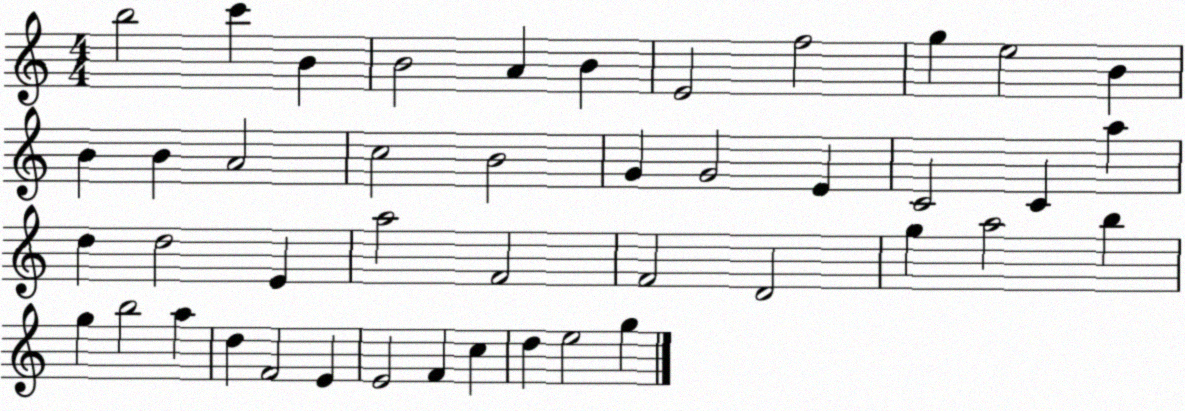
X:1
T:
M:4/4
L:1/8
K:C
b4 c'2 B2 | B4 A2 B2 | E4 f4 | g2 e4 B2 |
B2 B2 A4 | c4 B4 | G2 G4 E2 | C4 C2 a2 |
d2 d4 E2 | a4 F4 | F4 D4 | g2 a4 b2 |
g2 b4 a2 | d2 F4 E2 | E4 F2 c2 | d2 e4 g2 |]